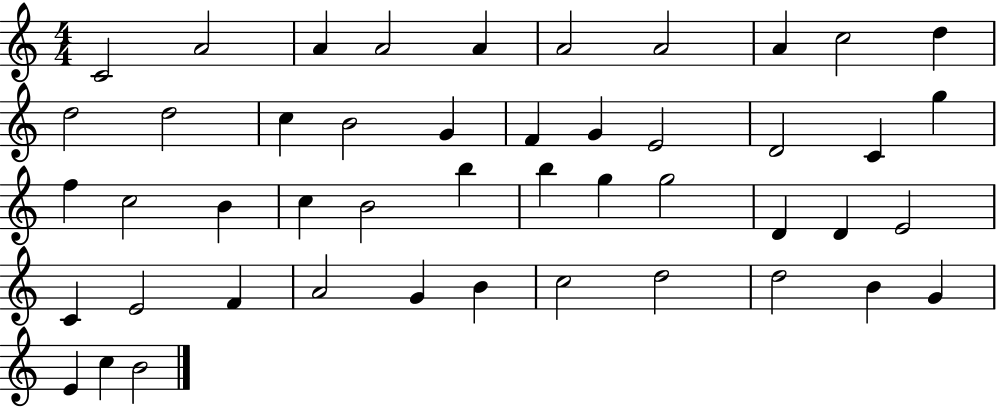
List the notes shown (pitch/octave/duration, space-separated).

C4/h A4/h A4/q A4/h A4/q A4/h A4/h A4/q C5/h D5/q D5/h D5/h C5/q B4/h G4/q F4/q G4/q E4/h D4/h C4/q G5/q F5/q C5/h B4/q C5/q B4/h B5/q B5/q G5/q G5/h D4/q D4/q E4/h C4/q E4/h F4/q A4/h G4/q B4/q C5/h D5/h D5/h B4/q G4/q E4/q C5/q B4/h